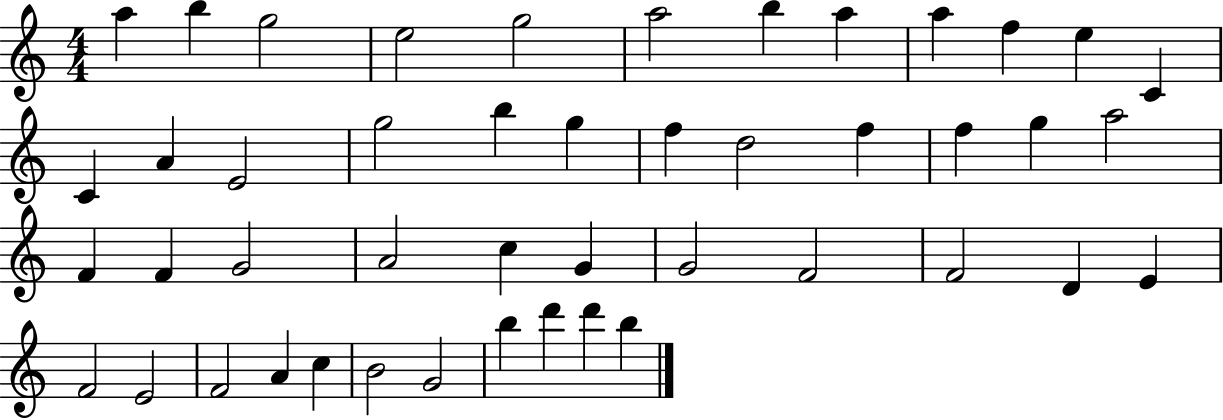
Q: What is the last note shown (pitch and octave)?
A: B5